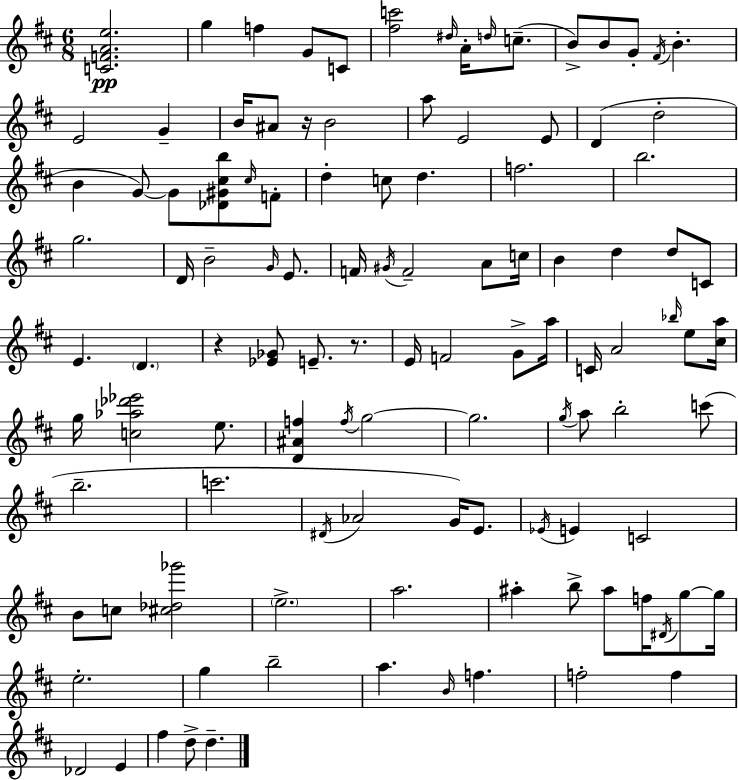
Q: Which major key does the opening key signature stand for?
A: D major